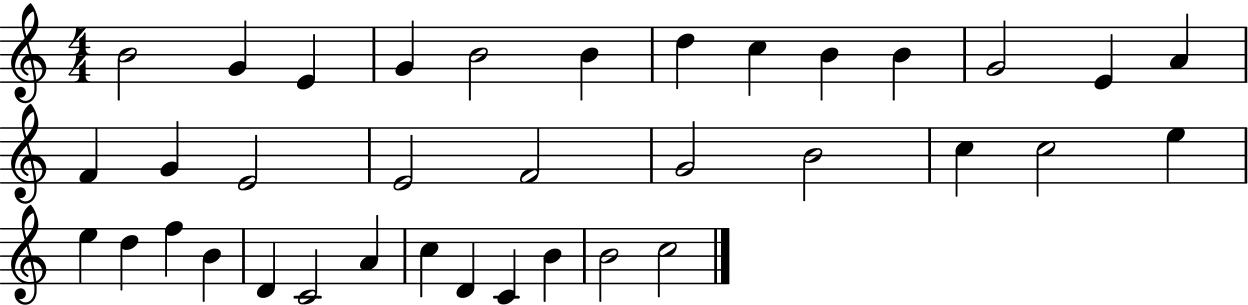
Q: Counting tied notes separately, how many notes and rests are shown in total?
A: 36